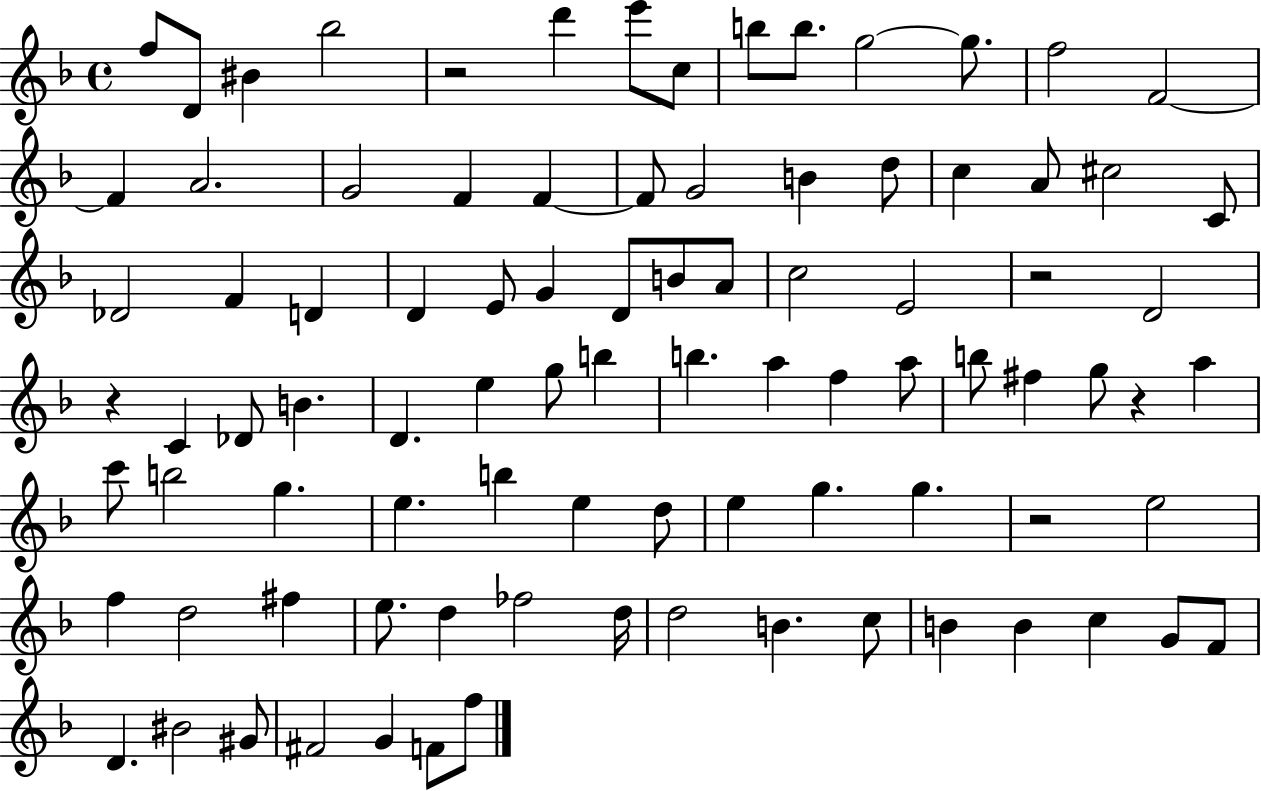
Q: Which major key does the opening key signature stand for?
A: F major